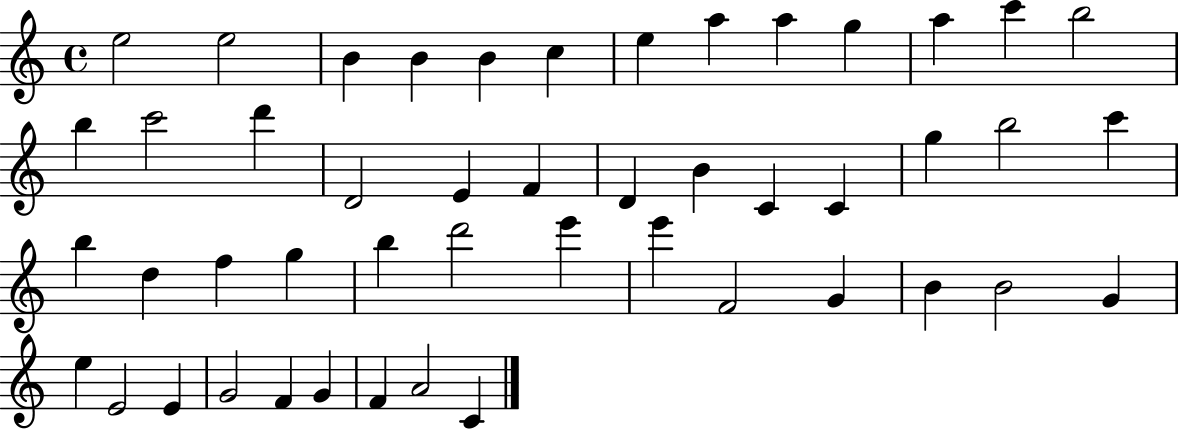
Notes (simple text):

E5/h E5/h B4/q B4/q B4/q C5/q E5/q A5/q A5/q G5/q A5/q C6/q B5/h B5/q C6/h D6/q D4/h E4/q F4/q D4/q B4/q C4/q C4/q G5/q B5/h C6/q B5/q D5/q F5/q G5/q B5/q D6/h E6/q E6/q F4/h G4/q B4/q B4/h G4/q E5/q E4/h E4/q G4/h F4/q G4/q F4/q A4/h C4/q